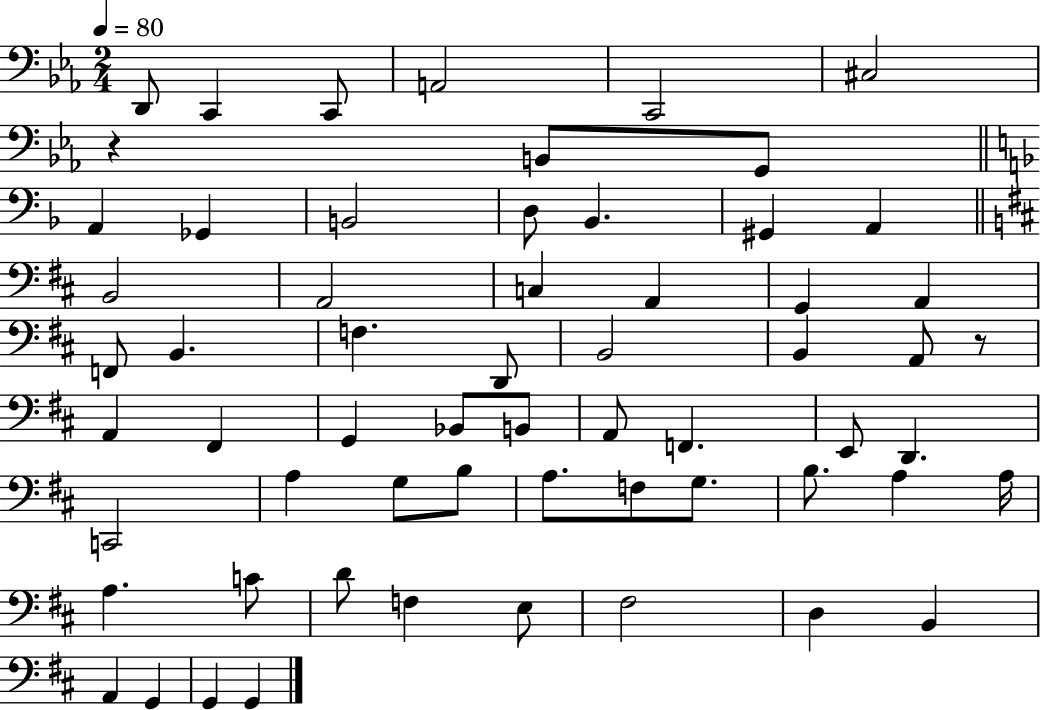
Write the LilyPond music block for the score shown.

{
  \clef bass
  \numericTimeSignature
  \time 2/4
  \key ees \major
  \tempo 4 = 80
  d,8 c,4 c,8 | a,2 | c,2 | cis2 | \break r4 b,8 g,8 | \bar "||" \break \key f \major a,4 ges,4 | b,2 | d8 bes,4. | gis,4 a,4 | \break \bar "||" \break \key d \major b,2 | a,2 | c4 a,4 | g,4 a,4 | \break f,8 b,4. | f4. d,8 | b,2 | b,4 a,8 r8 | \break a,4 fis,4 | g,4 bes,8 b,8 | a,8 f,4. | e,8 d,4. | \break c,2 | a4 g8 b8 | a8. f8 g8. | b8. a4 a16 | \break a4. c'8 | d'8 f4 e8 | fis2 | d4 b,4 | \break a,4 g,4 | g,4 g,4 | \bar "|."
}